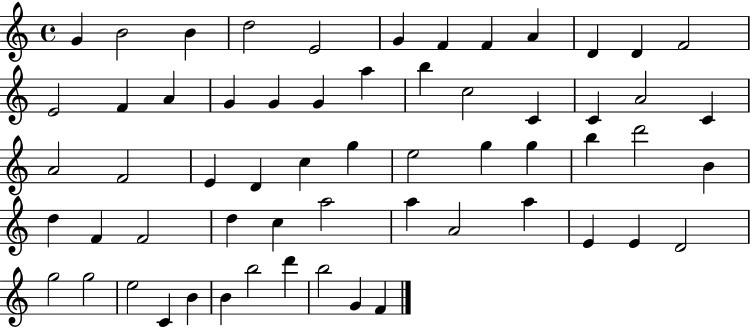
G4/q B4/h B4/q D5/h E4/h G4/q F4/q F4/q A4/q D4/q D4/q F4/h E4/h F4/q A4/q G4/q G4/q G4/q A5/q B5/q C5/h C4/q C4/q A4/h C4/q A4/h F4/h E4/q D4/q C5/q G5/q E5/h G5/q G5/q B5/q D6/h B4/q D5/q F4/q F4/h D5/q C5/q A5/h A5/q A4/h A5/q E4/q E4/q D4/h G5/h G5/h E5/h C4/q B4/q B4/q B5/h D6/q B5/h G4/q F4/q